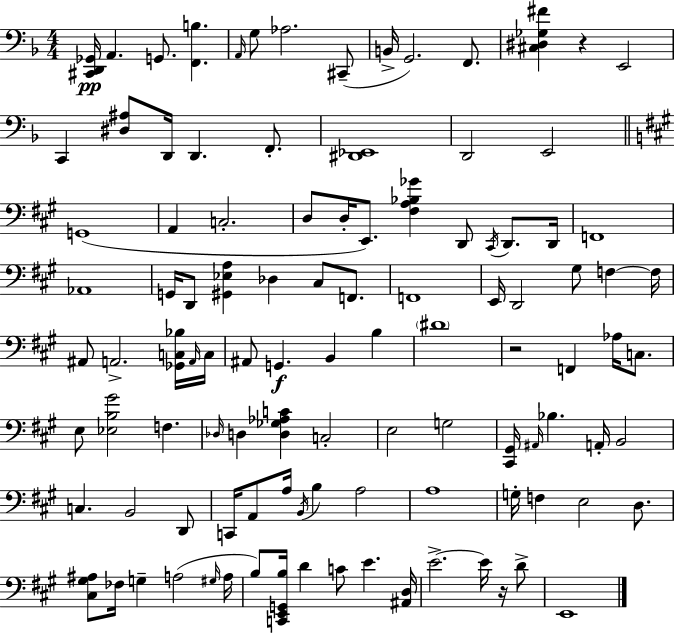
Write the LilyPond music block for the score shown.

{
  \clef bass
  \numericTimeSignature
  \time 4/4
  \key d \minor
  <cis, d, ges,>16\pp a,4. g,8. <f, b>4. | \grace { a,16 } g8 aes2. cis,8--( | b,16-> g,2.) f,8. | <cis dis ges fis'>4 r4 e,2 | \break c,4 <dis ais>8 d,16 d,4. f,8.-. | <dis, ees,>1 | d,2 e,2 | \bar "||" \break \key a \major g,1( | a,4 c2.-. | d8 d16-. e,8.) <fis a bes ges'>4 d,8 \acciaccatura { cis,16 } d,8. d,16 | f,1 | \break aes,1 | g,16 d,8 <gis, ees a>4 des4 cis8 f,8. | f,1 | e,16 d,2 gis8 f4~ f16 | \break ais,8 a,2.-> <ges, c bes>16 \grace { a,16 } c16 | ais,8 g,4.\f b,4 b4 | \parenthesize dis'1 | r2 f,4 aes16 c8. | \break e8 <ees b gis'>2 f4. | \grace { des16 } d4 <d ges aes c'>4 c2-. | e2 g2 | <cis, gis,>16 \grace { ais,16 } bes4. a,16-. b,2 | \break c4. b,2 d,8 | c,16 a,8 a16 \acciaccatura { b,16 } b4 a2 | a1 | g16-. f4 e2 d8. | \break <cis gis ais>8 fes16 g4-- a2( \grace { gis16 } a16 | b8) <c, e, g, b>16 d'4 c'8 e'4. <ais, d>16 | e'2.->~ e'16 r16 d'8-> | e,1 | \break \bar "|."
}